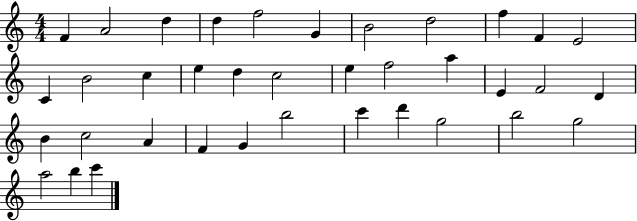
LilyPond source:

{
  \clef treble
  \numericTimeSignature
  \time 4/4
  \key c \major
  f'4 a'2 d''4 | d''4 f''2 g'4 | b'2 d''2 | f''4 f'4 e'2 | \break c'4 b'2 c''4 | e''4 d''4 c''2 | e''4 f''2 a''4 | e'4 f'2 d'4 | \break b'4 c''2 a'4 | f'4 g'4 b''2 | c'''4 d'''4 g''2 | b''2 g''2 | \break a''2 b''4 c'''4 | \bar "|."
}